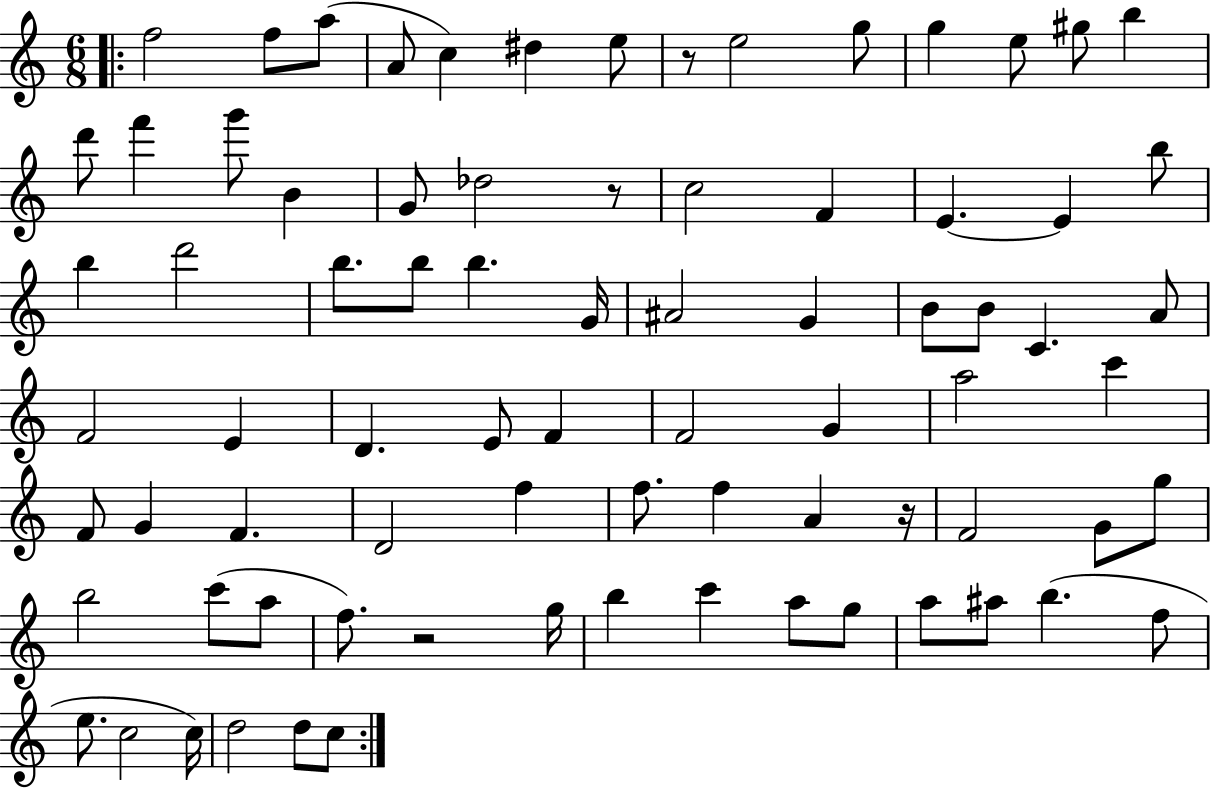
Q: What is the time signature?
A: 6/8